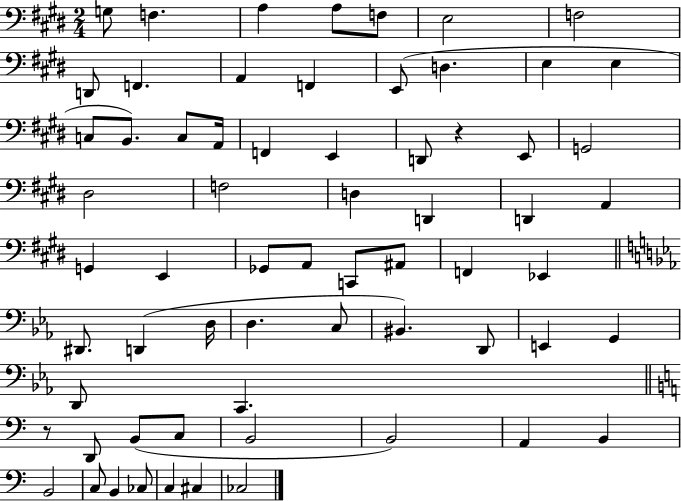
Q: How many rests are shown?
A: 2